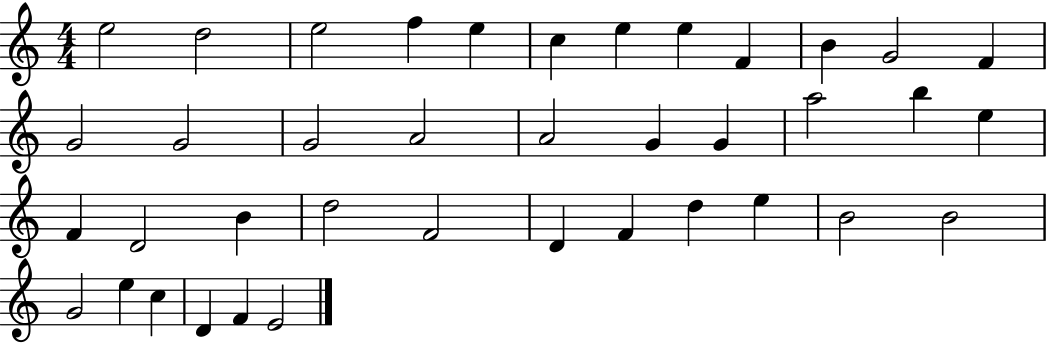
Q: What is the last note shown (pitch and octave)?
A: E4